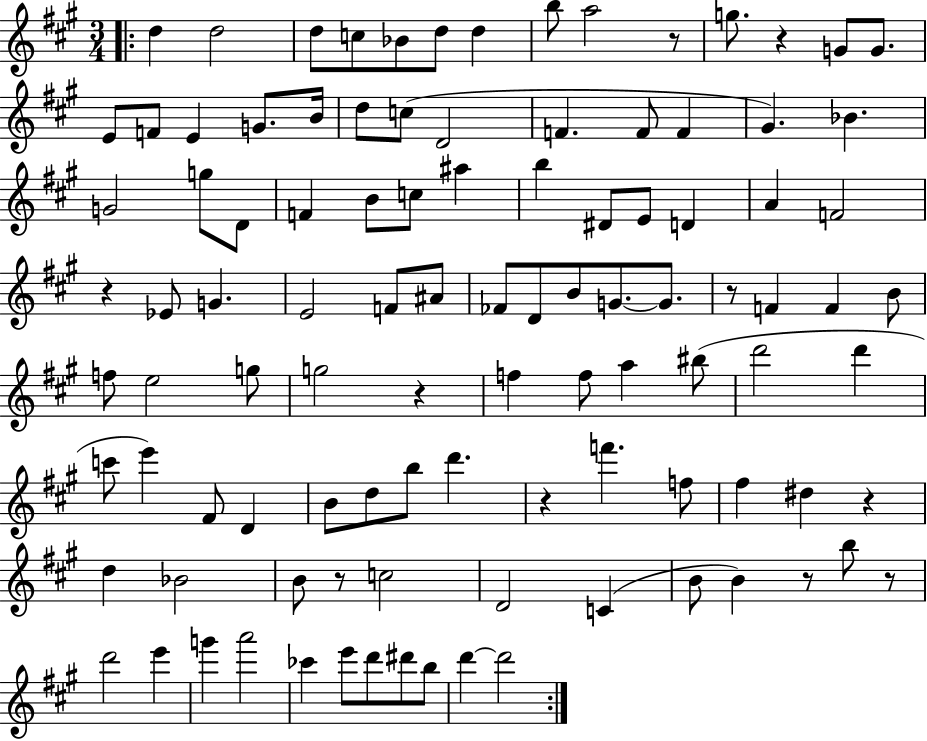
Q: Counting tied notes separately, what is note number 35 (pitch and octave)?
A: E4